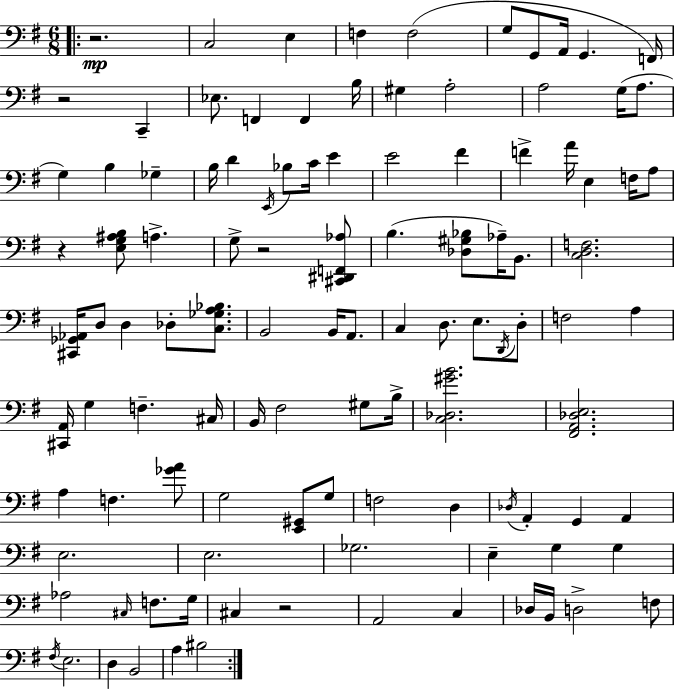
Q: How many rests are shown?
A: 5